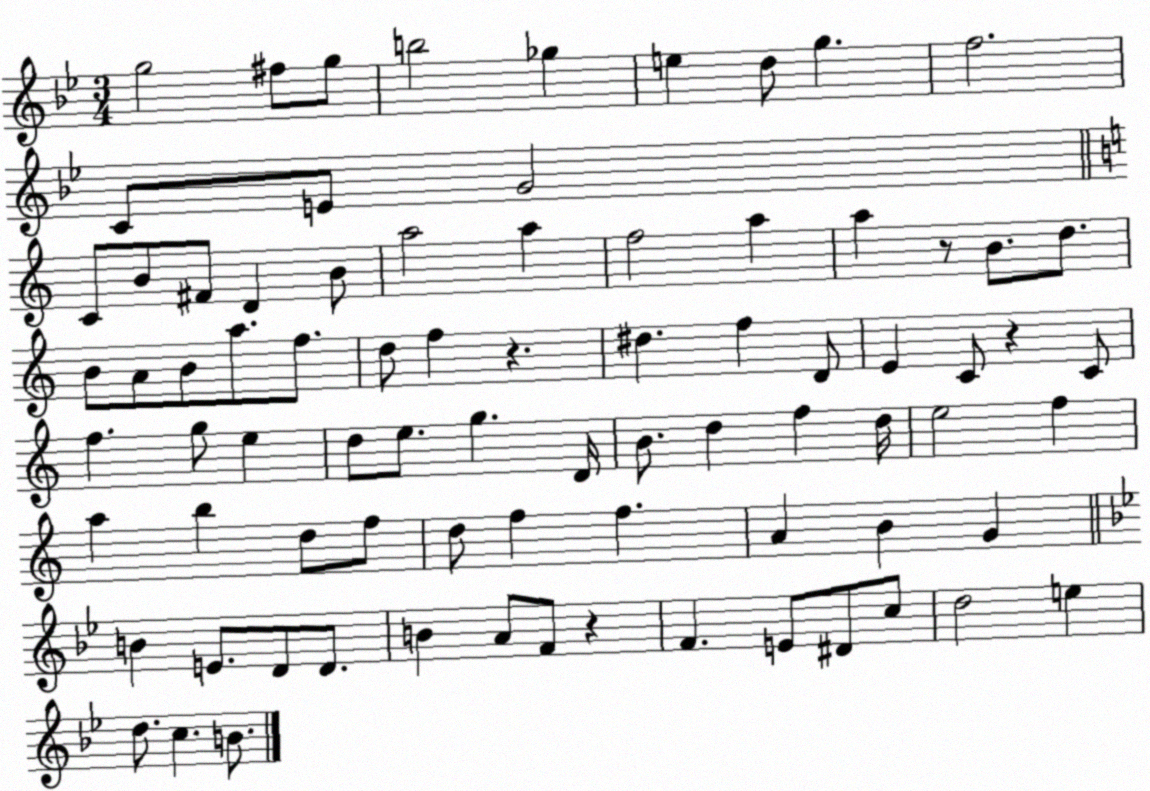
X:1
T:
M:3/4
L:1/8
K:Bb
g4 ^f g | =b4 _g2 | =e2 d g3 | f6 |
C =E G4 ||
K:C
C B ^F D2 B | a4 a2 | f4 a2 | a2 z B3/2 d3/2 |
B A B a3/2 f3/2 | d f2 z3 | ^d3 f2 =D | E2 C z2 C |
f3 g e2 | d e3/2 g3 D/2 | B3/2 d2 f2 d/2 | e4 f2 |
a2 b2 d f | d f2 f3 | A2 B2 G2 ||
K:Bb
=B2 =E3/2 D D3/2 | =B2 A F z2 | F3 =E ^D c | d4 =e2 |
d3/2 c3 =B3/2 |]